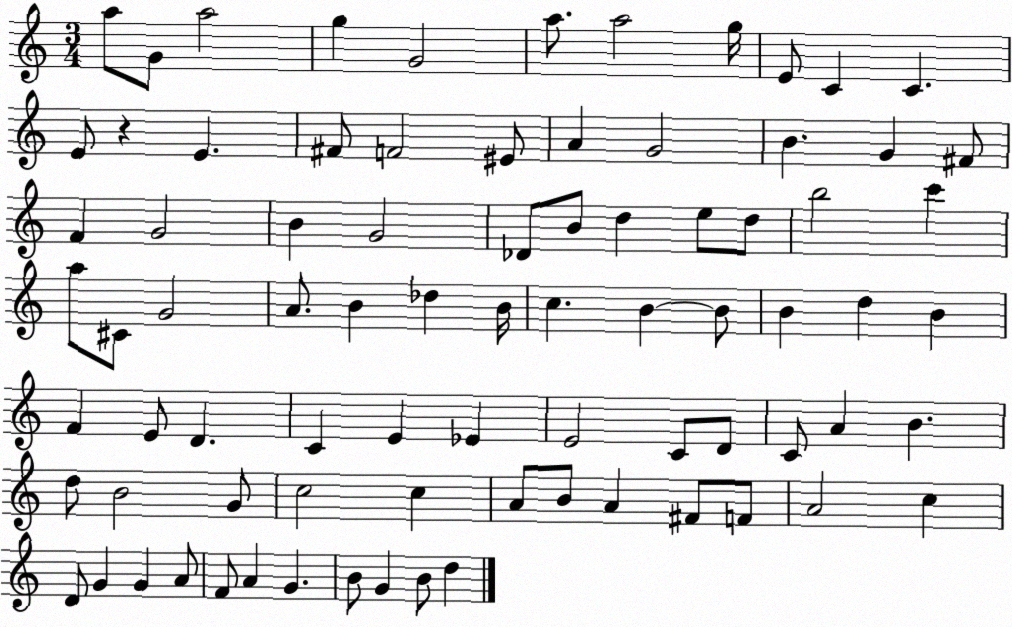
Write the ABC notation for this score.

X:1
T:
M:3/4
L:1/8
K:C
a G a4 | g2 G4 | a3/2 a4 g/2 | E C2 C3 |
E z2 E3 | ^F =F4 ^E | A2 G4 | B3 G2 ^F |
F2 G4 | B2 G4 | _D B =d2 e =d | b4 c'2 |
a ^C G4 | A3/2 B2 _d2 B/2 | c3 B2- B | B2 d2 B2 |
F2 E D3 | C2 E2 _E2 | E4 C D | C A2 B3 |
d B4 G | c4 c2 | A B A2 ^F =F | A4 c2 |
D G2 G2 A | F A2 G3 | B G2 B d2 |]